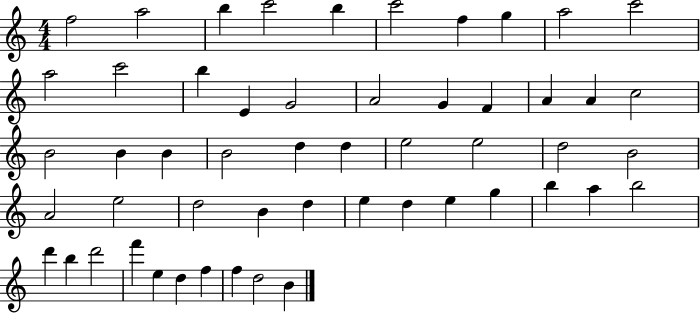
{
  \clef treble
  \numericTimeSignature
  \time 4/4
  \key c \major
  f''2 a''2 | b''4 c'''2 b''4 | c'''2 f''4 g''4 | a''2 c'''2 | \break a''2 c'''2 | b''4 e'4 g'2 | a'2 g'4 f'4 | a'4 a'4 c''2 | \break b'2 b'4 b'4 | b'2 d''4 d''4 | e''2 e''2 | d''2 b'2 | \break a'2 e''2 | d''2 b'4 d''4 | e''4 d''4 e''4 g''4 | b''4 a''4 b''2 | \break d'''4 b''4 d'''2 | f'''4 e''4 d''4 f''4 | f''4 d''2 b'4 | \bar "|."
}